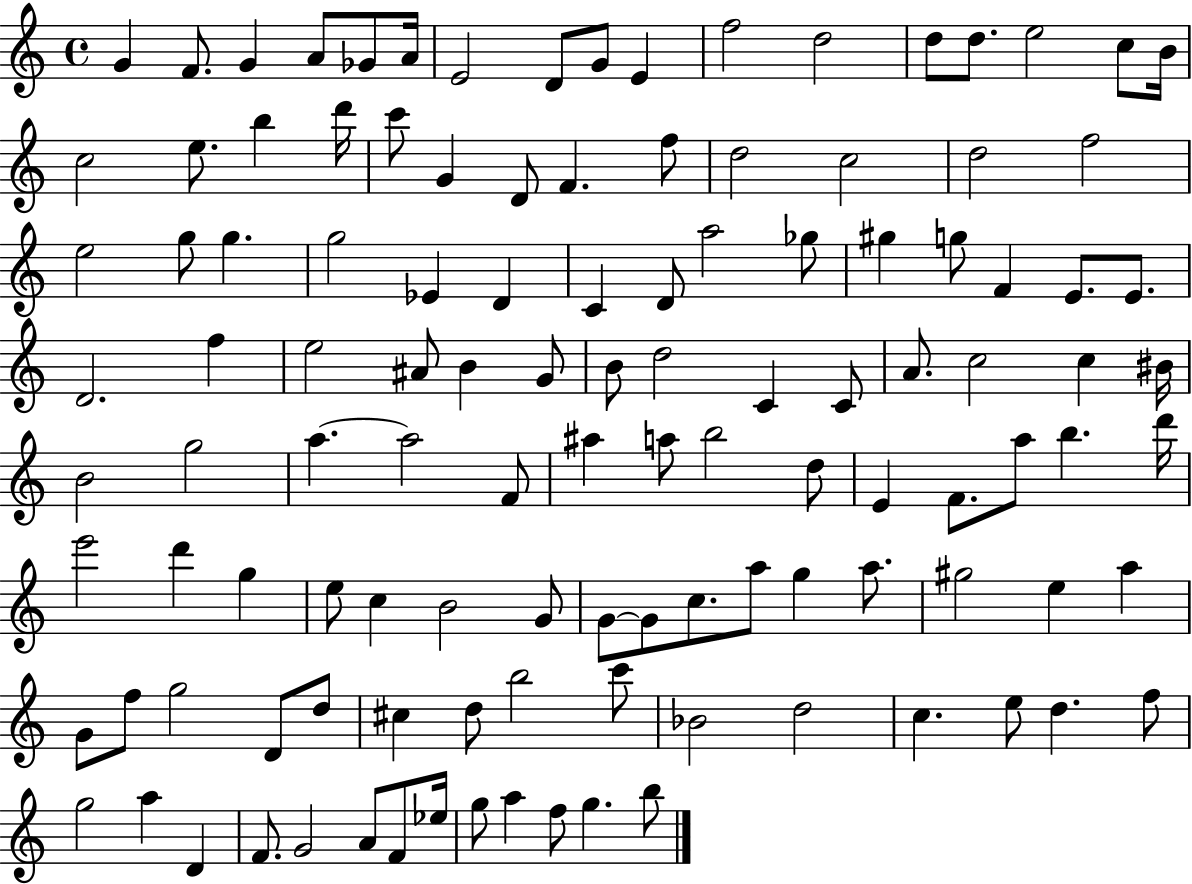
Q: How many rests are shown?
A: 0